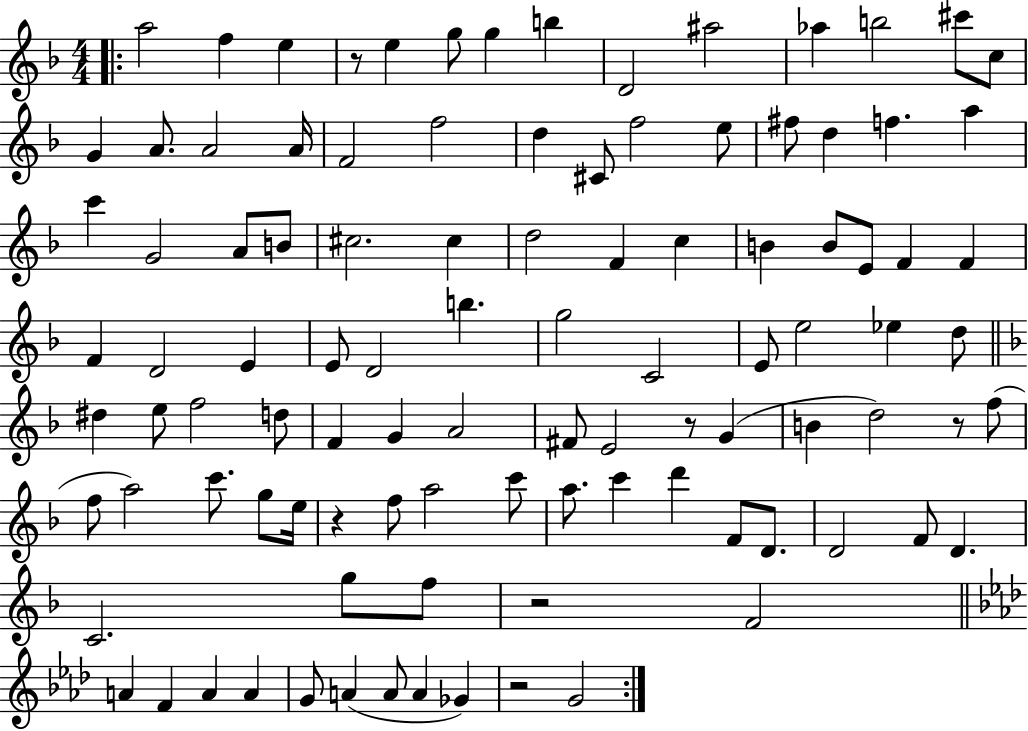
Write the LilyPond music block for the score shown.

{
  \clef treble
  \numericTimeSignature
  \time 4/4
  \key f \major
  \repeat volta 2 { \bar ".|:" a''2 f''4 e''4 | r8 e''4 g''8 g''4 b''4 | d'2 ais''2 | aes''4 b''2 cis'''8 c''8 | \break g'4 a'8. a'2 a'16 | f'2 f''2 | d''4 cis'8 f''2 e''8 | fis''8 d''4 f''4. a''4 | \break c'''4 g'2 a'8 b'8 | cis''2. cis''4 | d''2 f'4 c''4 | b'4 b'8 e'8 f'4 f'4 | \break f'4 d'2 e'4 | e'8 d'2 b''4. | g''2 c'2 | e'8 e''2 ees''4 d''8 | \break \bar "||" \break \key d \minor dis''4 e''8 f''2 d''8 | f'4 g'4 a'2 | fis'8 e'2 r8 g'4( | b'4 d''2) r8 f''8( | \break f''8 a''2) c'''8. g''8 e''16 | r4 f''8 a''2 c'''8 | a''8. c'''4 d'''4 f'8 d'8. | d'2 f'8 d'4. | \break c'2. g''8 f''8 | r2 f'2 | \bar "||" \break \key aes \major a'4 f'4 a'4 a'4 | g'8 a'4( a'8 a'4 ges'4) | r2 g'2 | }
}